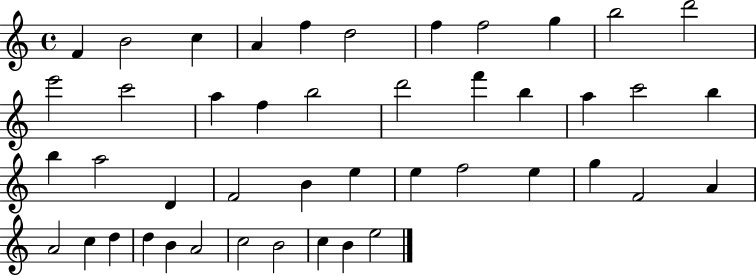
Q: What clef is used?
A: treble